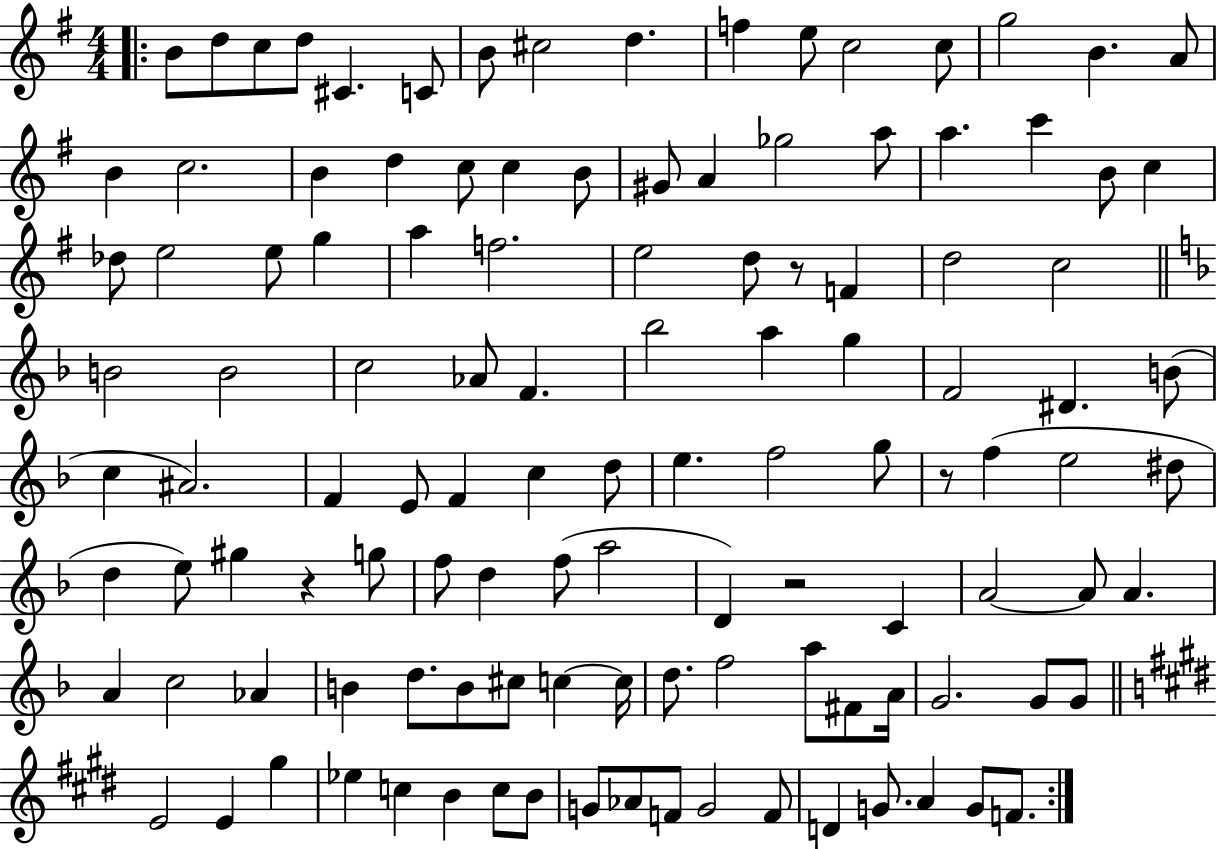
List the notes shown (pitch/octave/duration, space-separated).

B4/e D5/e C5/e D5/e C#4/q. C4/e B4/e C#5/h D5/q. F5/q E5/e C5/h C5/e G5/h B4/q. A4/e B4/q C5/h. B4/q D5/q C5/e C5/q B4/e G#4/e A4/q Gb5/h A5/e A5/q. C6/q B4/e C5/q Db5/e E5/h E5/e G5/q A5/q F5/h. E5/h D5/e R/e F4/q D5/h C5/h B4/h B4/h C5/h Ab4/e F4/q. Bb5/h A5/q G5/q F4/h D#4/q. B4/e C5/q A#4/h. F4/q E4/e F4/q C5/q D5/e E5/q. F5/h G5/e R/e F5/q E5/h D#5/e D5/q E5/e G#5/q R/q G5/e F5/e D5/q F5/e A5/h D4/q R/h C4/q A4/h A4/e A4/q. A4/q C5/h Ab4/q B4/q D5/e. B4/e C#5/e C5/q C5/s D5/e. F5/h A5/e F#4/e A4/s G4/h. G4/e G4/e E4/h E4/q G#5/q Eb5/q C5/q B4/q C5/e B4/e G4/e Ab4/e F4/e G4/h F4/e D4/q G4/e. A4/q G4/e F4/e.